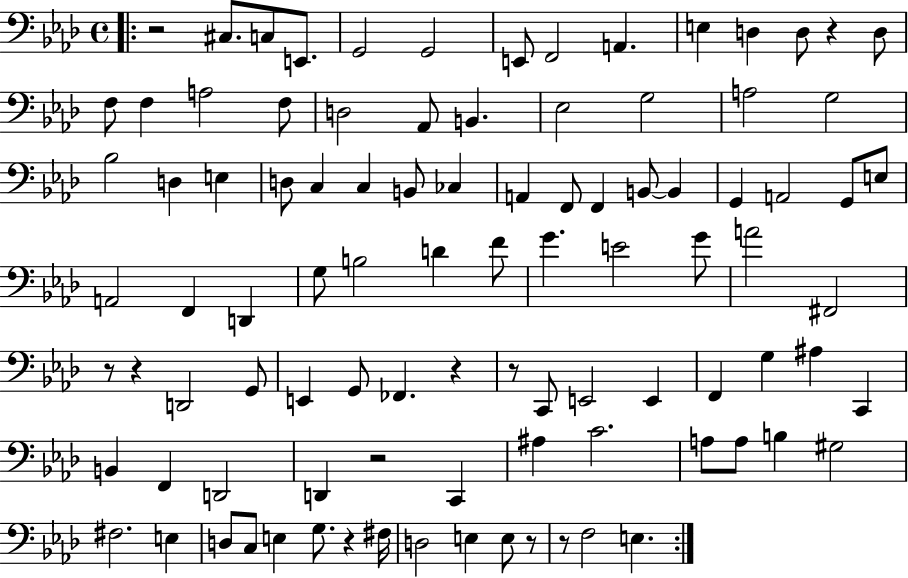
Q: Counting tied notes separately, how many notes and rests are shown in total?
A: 97